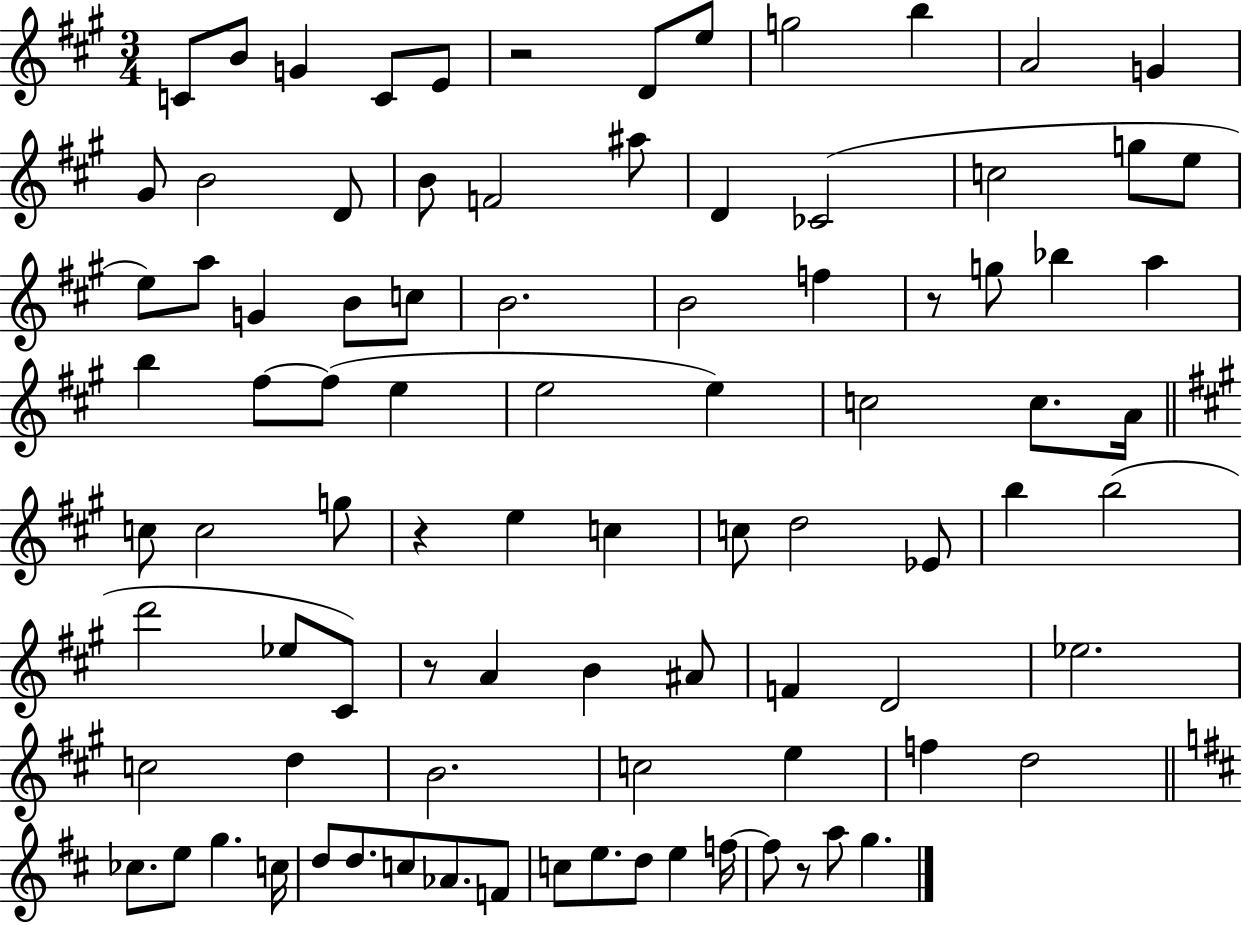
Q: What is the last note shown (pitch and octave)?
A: G5